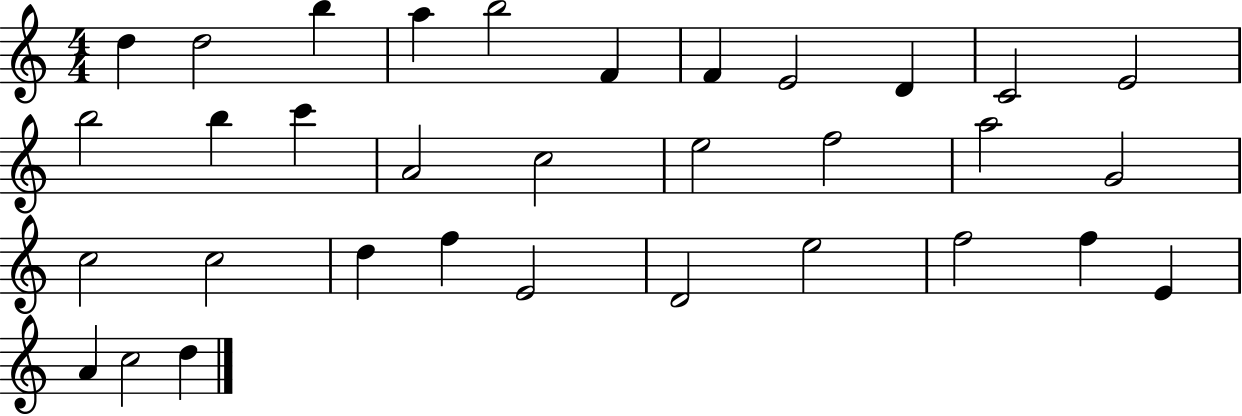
D5/q D5/h B5/q A5/q B5/h F4/q F4/q E4/h D4/q C4/h E4/h B5/h B5/q C6/q A4/h C5/h E5/h F5/h A5/h G4/h C5/h C5/h D5/q F5/q E4/h D4/h E5/h F5/h F5/q E4/q A4/q C5/h D5/q